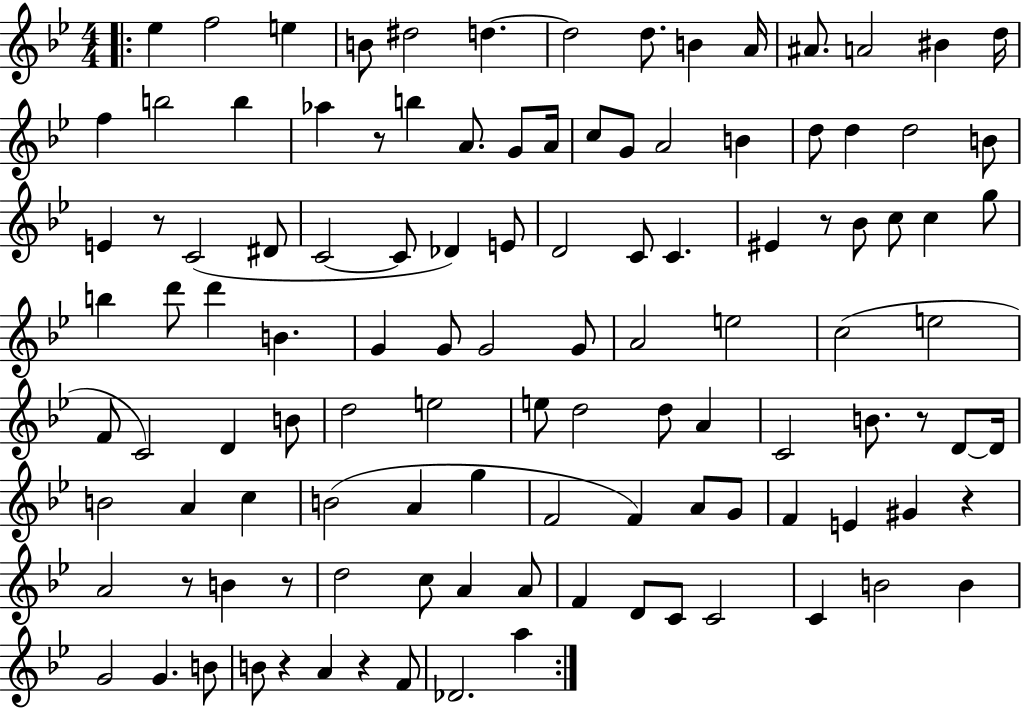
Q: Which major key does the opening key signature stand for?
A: Bb major